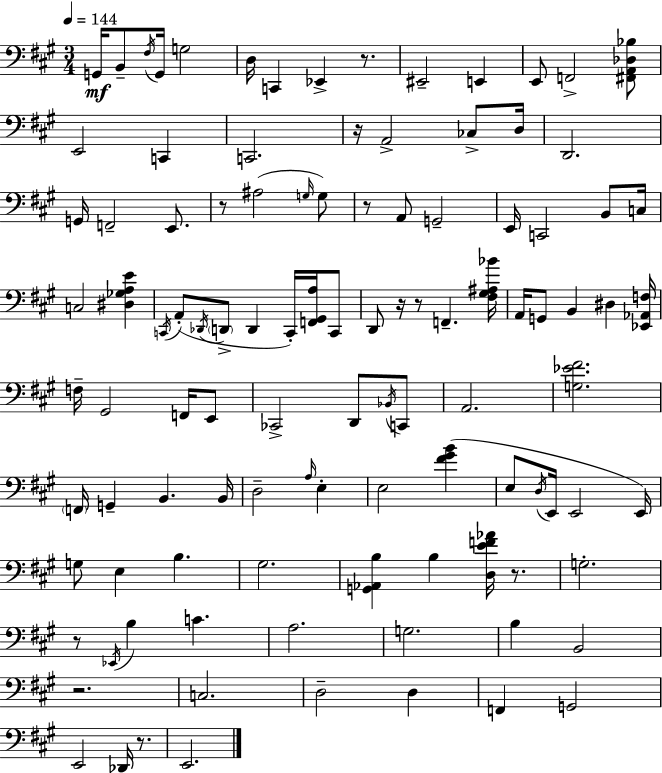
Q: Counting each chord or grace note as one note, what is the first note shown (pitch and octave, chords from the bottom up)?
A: G2